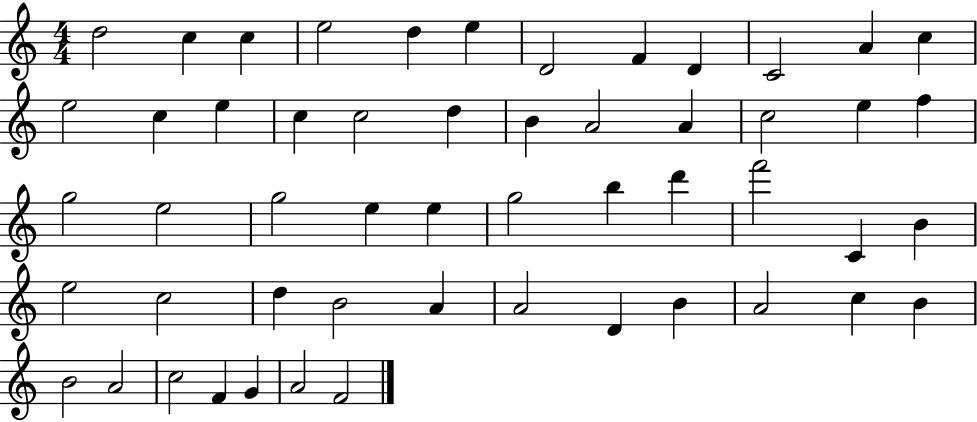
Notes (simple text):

D5/h C5/q C5/q E5/h D5/q E5/q D4/h F4/q D4/q C4/h A4/q C5/q E5/h C5/q E5/q C5/q C5/h D5/q B4/q A4/h A4/q C5/h E5/q F5/q G5/h E5/h G5/h E5/q E5/q G5/h B5/q D6/q F6/h C4/q B4/q E5/h C5/h D5/q B4/h A4/q A4/h D4/q B4/q A4/h C5/q B4/q B4/h A4/h C5/h F4/q G4/q A4/h F4/h